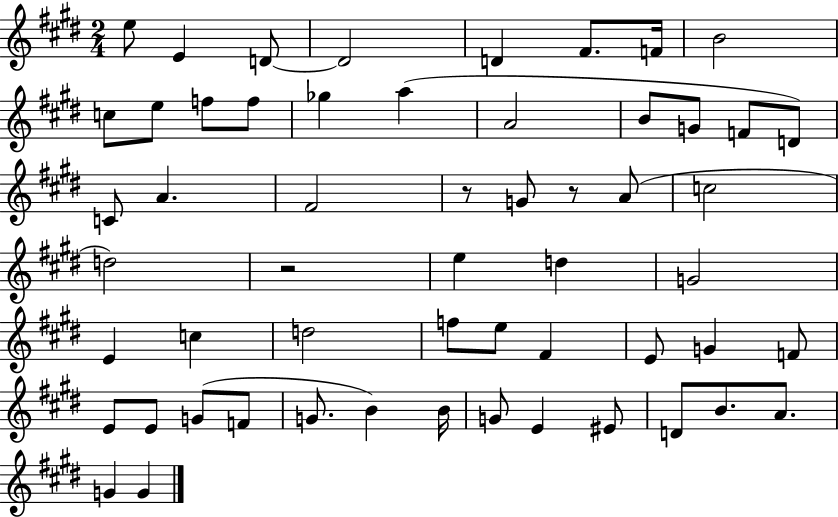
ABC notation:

X:1
T:
M:2/4
L:1/8
K:E
e E2 =D- | =D4 | =D2 F3/2 =F/2 | B4 |
=c e =f =f | _g2 (a2 | A4 | B =G =F =D) |
=C A3 | F4 | z =G z (A | =c4 |
=d4) | z4 | e2 =d2 | =G4 |
E2 =c2 | =d4 | =f e ^F2 | E =G2 =F |
E E (=G =F | =G3/2 B2) B/2 | =G E2 ^E | =D B3/2 A3/2 |
=G2 =G2 |]